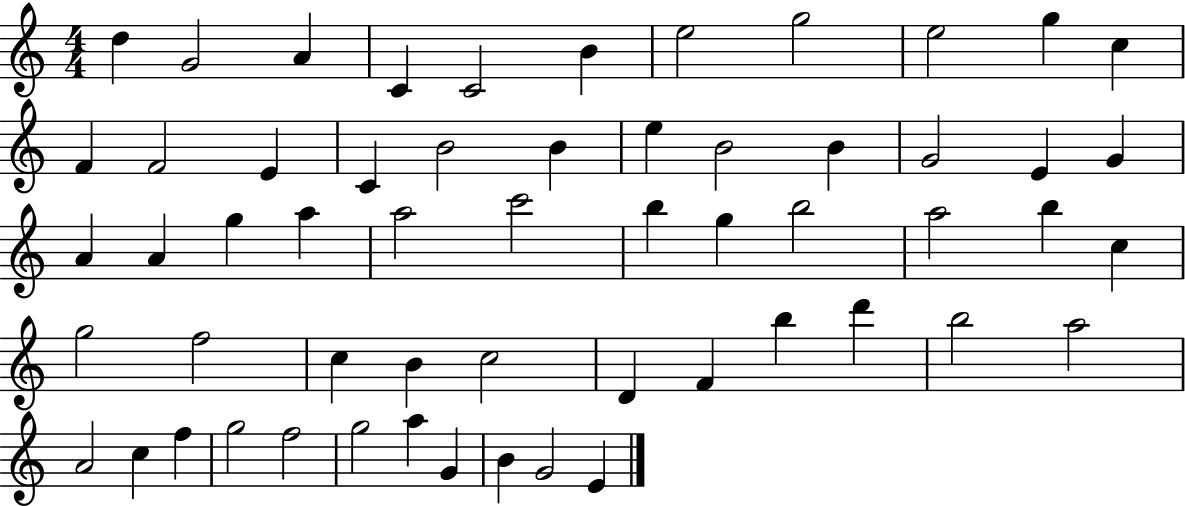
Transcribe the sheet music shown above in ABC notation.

X:1
T:
M:4/4
L:1/8
K:C
d2 G4 A2 | C2 C4 B2 | e4 g4 | e4 g2 c2 |
F2 F4 E2 | C2 B4 B2 | e2 B4 B2 | G4 E2 G2 |
A2 A2 g2 a2 | a4 c'4 | b2 g2 b4 | a4 b2 c2 |
g4 f4 | c2 B2 c4 | D2 F2 b2 d'2 | b4 a4 |
A4 c2 f2 | g4 f4 | g4 a2 G2 | B2 G4 E2 |]